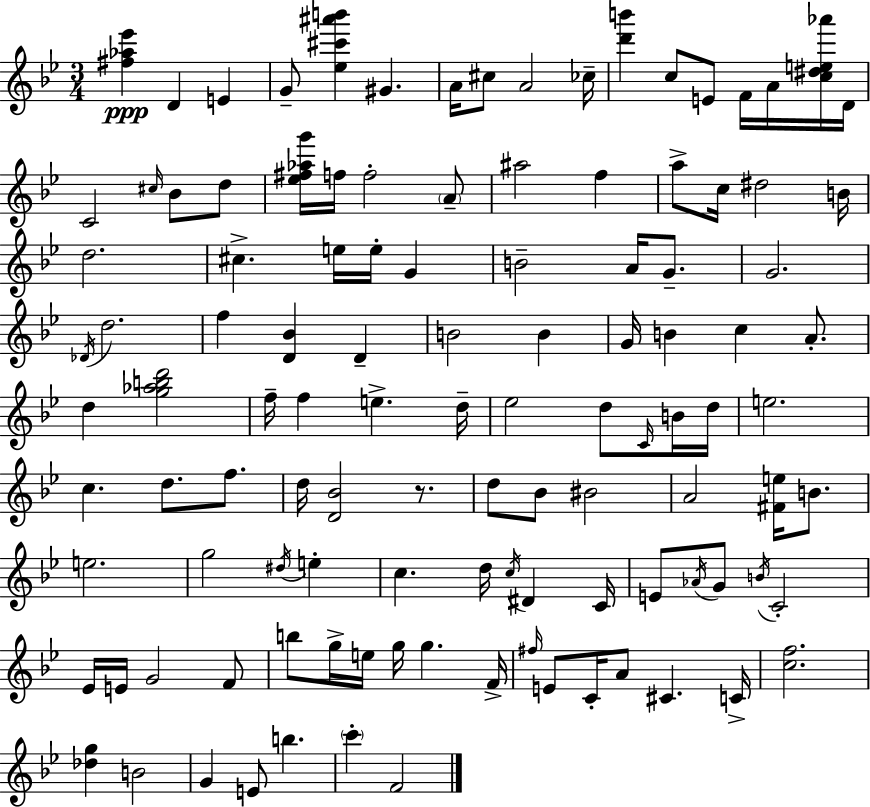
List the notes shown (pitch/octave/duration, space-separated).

[F#5,Ab5,Eb6]/q D4/q E4/q G4/e [Eb5,C#6,A#6,B6]/q G#4/q. A4/s C#5/e A4/h Cb5/s [D6,B6]/q C5/e E4/e F4/s A4/s [C5,D#5,E5,Ab6]/s D4/s C4/h {C#5/s} Bb4/e D5/e [Eb5,F#5,Ab5,G6]/s F5/s F5/h A4/e A#5/h F5/q A5/e C5/s D#5/h B4/s D5/h. C#5/q. E5/s E5/s G4/q B4/h A4/s G4/e. G4/h. {Db4/s} D5/h. F5/q [D4,Bb4]/q D4/q B4/h B4/q G4/s B4/q C5/q A4/e. D5/q [G5,Ab5,B5,D6]/h F5/s F5/q E5/q. D5/s Eb5/h D5/e {C4/s} B4/s D5/s E5/h. C5/q. D5/e. F5/e. D5/s [D4,Bb4]/h R/e. D5/e Bb4/e B#4/h A4/h [F#4,E5]/s B4/e. E5/h. G5/h {D#5/s} E5/q C5/q. D5/s {C5/s} D#4/q C4/s E4/e {Ab4/s} G4/e {B4/s} C4/h Eb4/s E4/s G4/h F4/e B5/e G5/s E5/s G5/s G5/q. F4/s {F#5/s} E4/e C4/s A4/e C#4/q. C4/s [C5,F5]/h. [Db5,G5]/q B4/h G4/q E4/e B5/q. C6/q F4/h